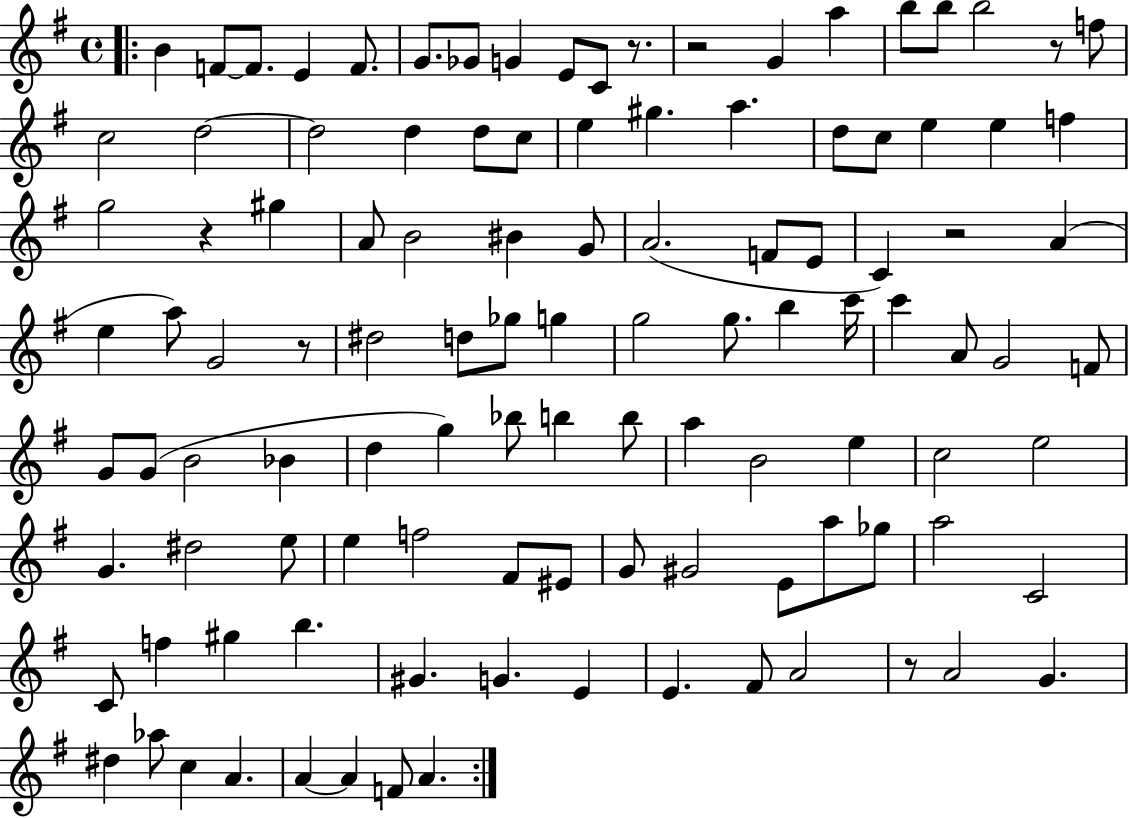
{
  \clef treble
  \time 4/4
  \defaultTimeSignature
  \key g \major
  \repeat volta 2 { \bar ".|:" b'4 f'8~ f'8. e'4 f'8. | g'8. ges'8 g'4 e'8 c'8 r8. | r2 g'4 a''4 | b''8 b''8 b''2 r8 f''8 | \break c''2 d''2~ | d''2 d''4 d''8 c''8 | e''4 gis''4. a''4. | d''8 c''8 e''4 e''4 f''4 | \break g''2 r4 gis''4 | a'8 b'2 bis'4 g'8 | a'2.( f'8 e'8 | c'4) r2 a'4( | \break e''4 a''8) g'2 r8 | dis''2 d''8 ges''8 g''4 | g''2 g''8. b''4 c'''16 | c'''4 a'8 g'2 f'8 | \break g'8 g'8( b'2 bes'4 | d''4 g''4) bes''8 b''4 b''8 | a''4 b'2 e''4 | c''2 e''2 | \break g'4. dis''2 e''8 | e''4 f''2 fis'8 eis'8 | g'8 gis'2 e'8 a''8 ges''8 | a''2 c'2 | \break c'8 f''4 gis''4 b''4. | gis'4. g'4. e'4 | e'4. fis'8 a'2 | r8 a'2 g'4. | \break dis''4 aes''8 c''4 a'4. | a'4~ a'4 f'8 a'4. | }
}